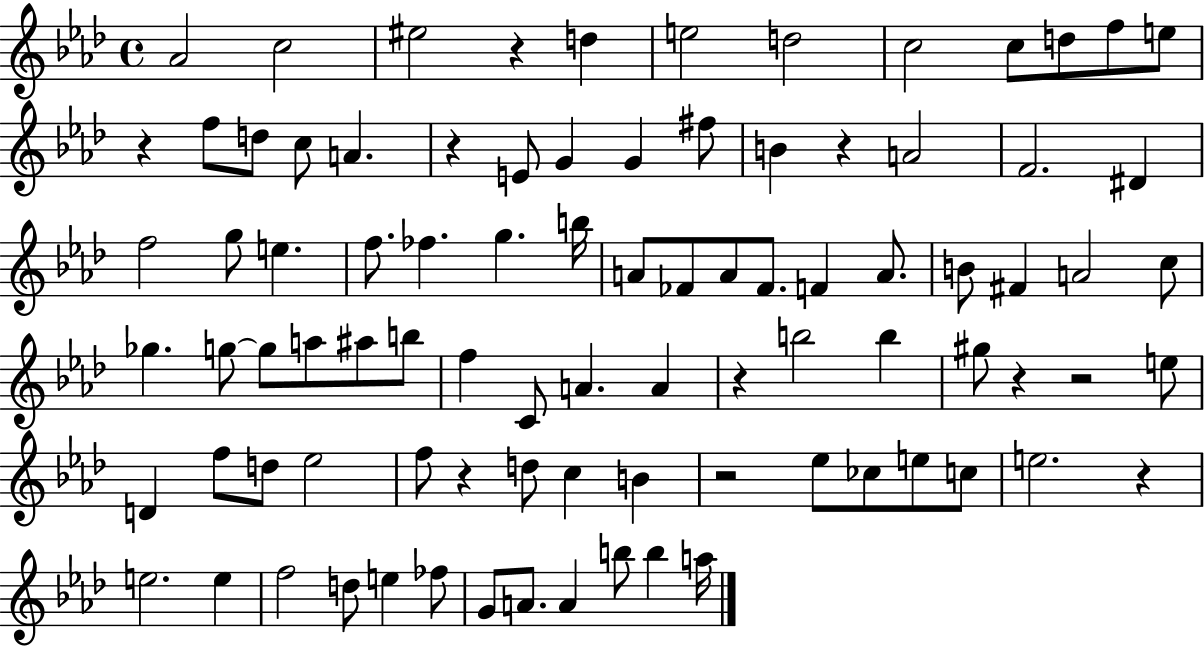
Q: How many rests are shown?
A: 10